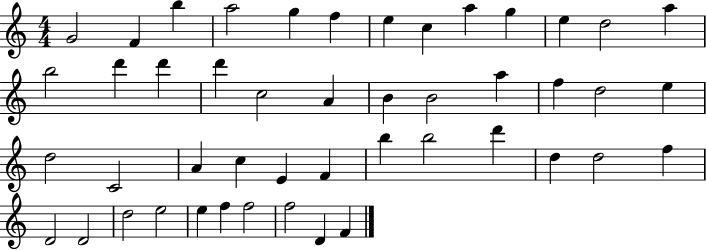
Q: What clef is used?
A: treble